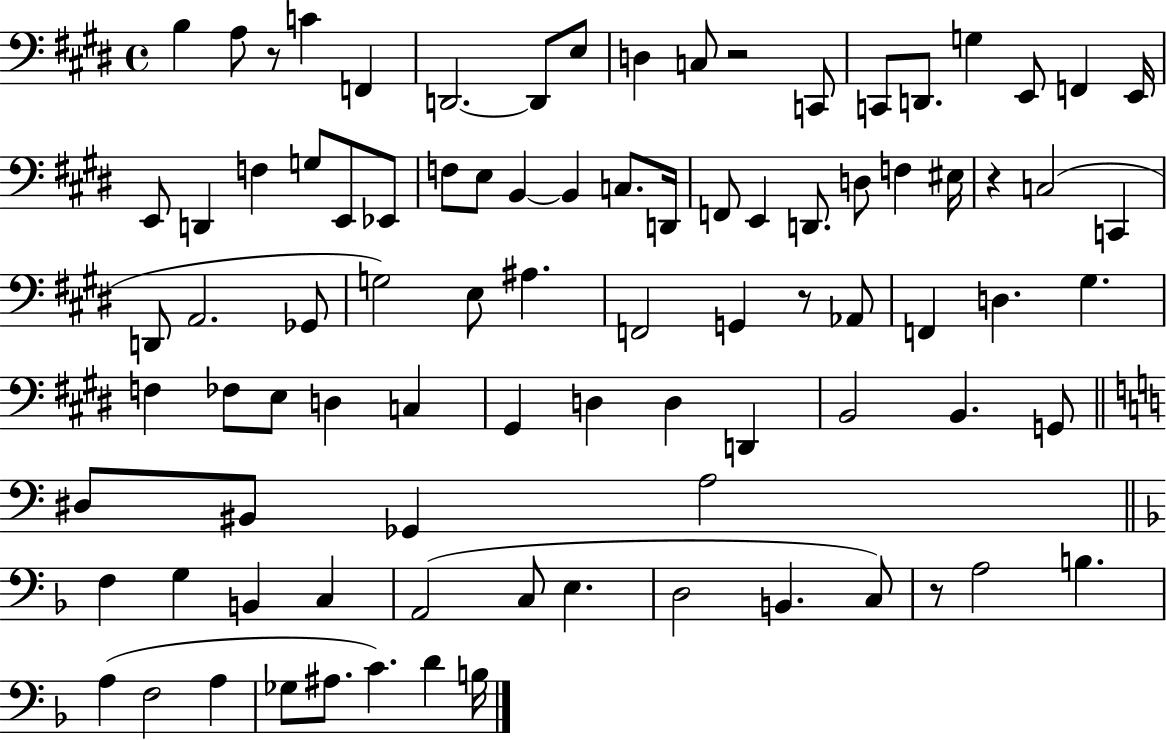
{
  \clef bass
  \time 4/4
  \defaultTimeSignature
  \key e \major
  b4 a8 r8 c'4 f,4 | d,2.~ d,8 e8 | d4 c8 r2 c,8 | c,8 d,8. g4 e,8 f,4 e,16 | \break e,8 d,4 f4 g8 e,8 ees,8 | f8 e8 b,4~ b,4 c8. d,16 | f,8 e,4 d,8. d8 f4 eis16 | r4 c2( c,4 | \break d,8 a,2. ges,8 | g2) e8 ais4. | f,2 g,4 r8 aes,8 | f,4 d4. gis4. | \break f4 fes8 e8 d4 c4 | gis,4 d4 d4 d,4 | b,2 b,4. g,8 | \bar "||" \break \key c \major dis8 bis,8 ges,4 a2 | \bar "||" \break \key d \minor f4 g4 b,4 c4 | a,2( c8 e4. | d2 b,4. c8) | r8 a2 b4. | \break a4( f2 a4 | ges8 ais8. c'4.) d'4 b16 | \bar "|."
}